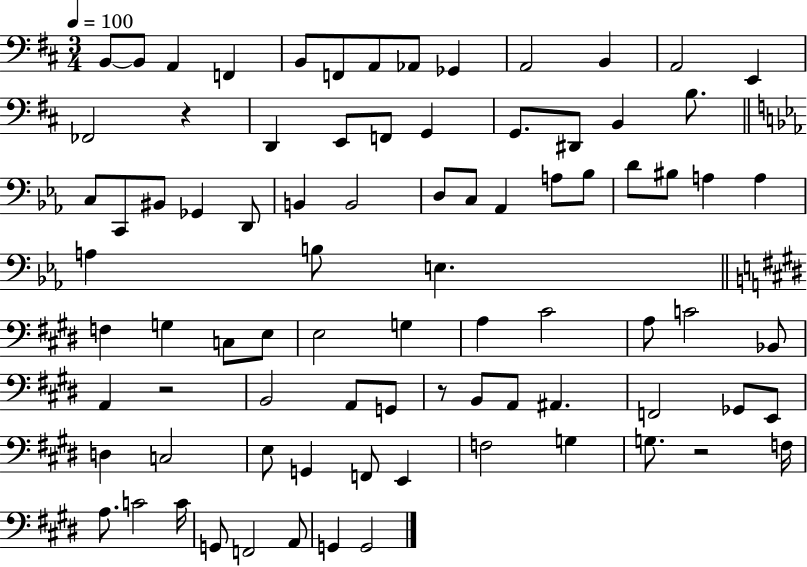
B2/e B2/e A2/q F2/q B2/e F2/e A2/e Ab2/e Gb2/q A2/h B2/q A2/h E2/q Fb2/h R/q D2/q E2/e F2/e G2/q G2/e. D#2/e B2/q B3/e. C3/e C2/e B#2/e Gb2/q D2/e B2/q B2/h D3/e C3/e Ab2/q A3/e Bb3/e D4/e B#3/e A3/q A3/q A3/q B3/e E3/q. F3/q G3/q C3/e E3/e E3/h G3/q A3/q C#4/h A3/e C4/h Bb2/e A2/q R/h B2/h A2/e G2/e R/e B2/e A2/e A#2/q. F2/h Gb2/e E2/e D3/q C3/h E3/e G2/q F2/e E2/q F3/h G3/q G3/e. R/h F3/s A3/e. C4/h C4/s G2/e F2/h A2/e G2/q G2/h